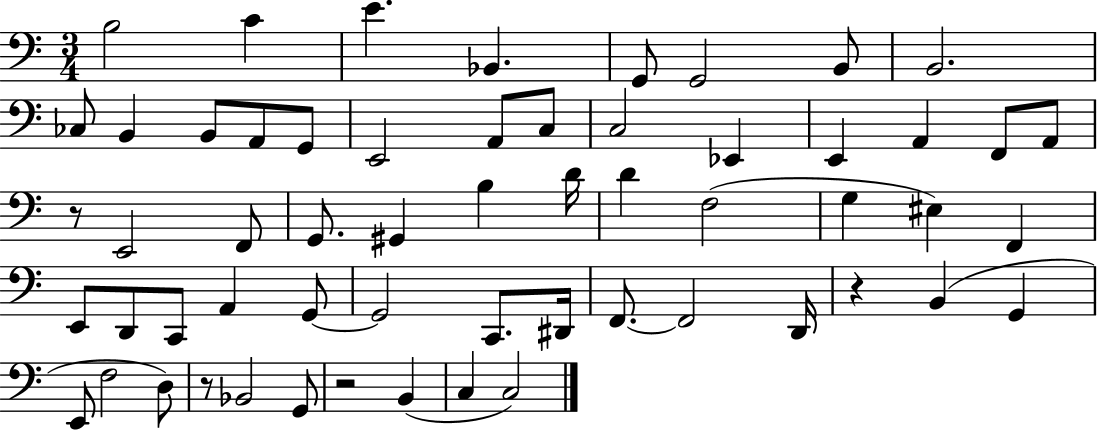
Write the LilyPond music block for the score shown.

{
  \clef bass
  \numericTimeSignature
  \time 3/4
  \key c \major
  b2 c'4 | e'4. bes,4. | g,8 g,2 b,8 | b,2. | \break ces8 b,4 b,8 a,8 g,8 | e,2 a,8 c8 | c2 ees,4 | e,4 a,4 f,8 a,8 | \break r8 e,2 f,8 | g,8. gis,4 b4 d'16 | d'4 f2( | g4 eis4) f,4 | \break e,8 d,8 c,8 a,4 g,8~ | g,2 c,8. dis,16 | f,8.~ f,2 d,16 | r4 b,4( g,4 | \break e,8 f2 d8) | r8 bes,2 g,8 | r2 b,4( | c4 c2) | \break \bar "|."
}